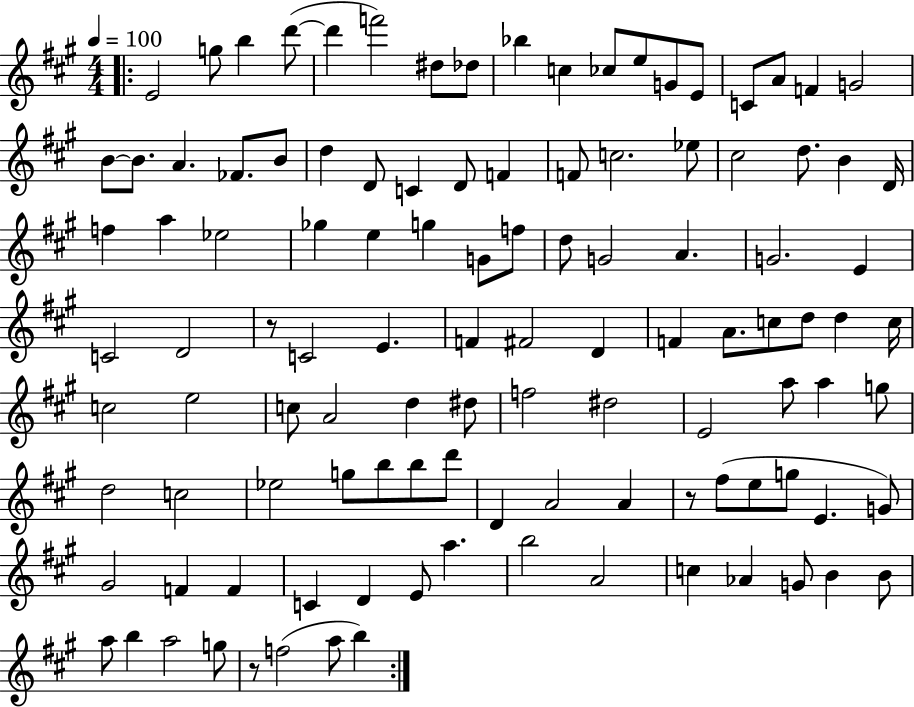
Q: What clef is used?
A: treble